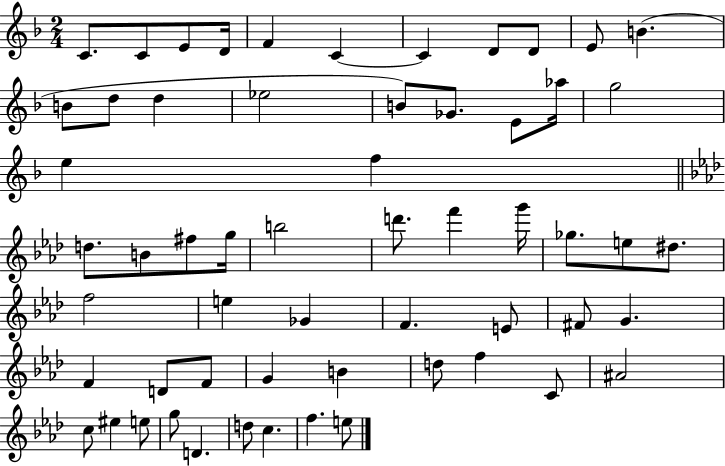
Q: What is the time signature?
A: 2/4